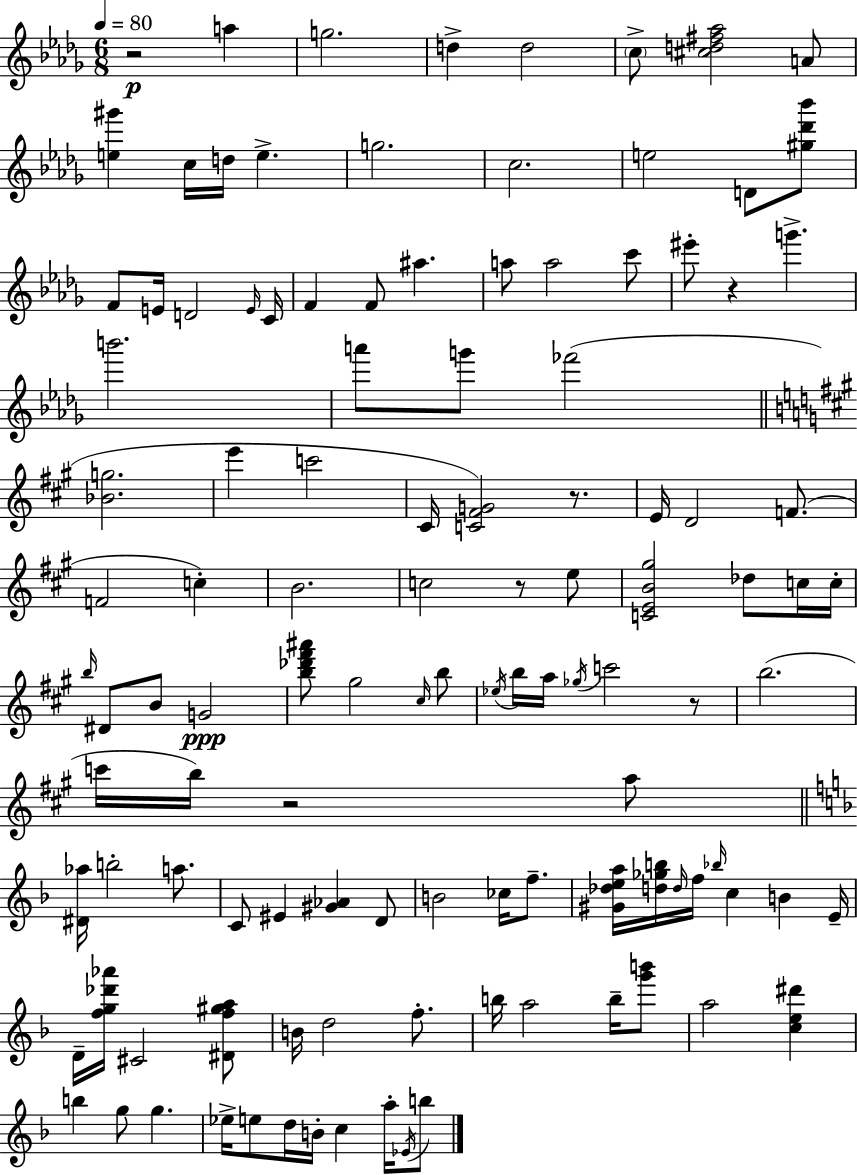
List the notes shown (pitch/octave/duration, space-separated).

R/h A5/q G5/h. D5/q D5/h C5/e [C#5,D5,F#5,Ab5]/h A4/e [E5,G#6]/q C5/s D5/s E5/q. G5/h. C5/h. E5/h D4/e [G#5,Db6,Bb6]/e F4/e E4/s D4/h {E4/s} C4/s F4/q F4/e A#5/q. A5/e A5/h C6/e E#6/e R/q G6/q. B6/h. A6/e G6/e Fb6/h [Bb4,G5]/h. E6/q C6/h C#4/s [C4,F#4,G4]/h R/e. E4/s D4/h F4/e. F4/h C5/q B4/h. C5/h R/e E5/e [C4,E4,B4,G#5]/h Db5/e C5/s C5/s {B5/s} D#4/e B4/e G4/h [B5,Db6,F#6,A#6]/e G#5/h {C#5/s} B5/e {Eb5/s} B5/s A5/s {Gb5/s} C6/h R/e B5/h. C6/s B5/s R/h A5/e [D#4,Ab5]/s B5/h A5/e. C4/e E#4/q [G#4,Ab4]/q D4/e B4/h Cb5/s F5/e. [G#4,Db5,E5,A5]/s [D5,Gb5,B5]/s {D5/s} F5/s {Bb5/s} C5/q B4/q E4/s D4/s [F5,G5,Db6,Ab6]/s C#4/h [D#4,F5,G#5,A5]/e B4/s D5/h F5/e. B5/s A5/h B5/s [G6,B6]/e A5/h [C5,E5,D#6]/q B5/q G5/e G5/q. Eb5/s E5/e D5/s B4/s C5/q A5/s {Eb4/s} B5/e